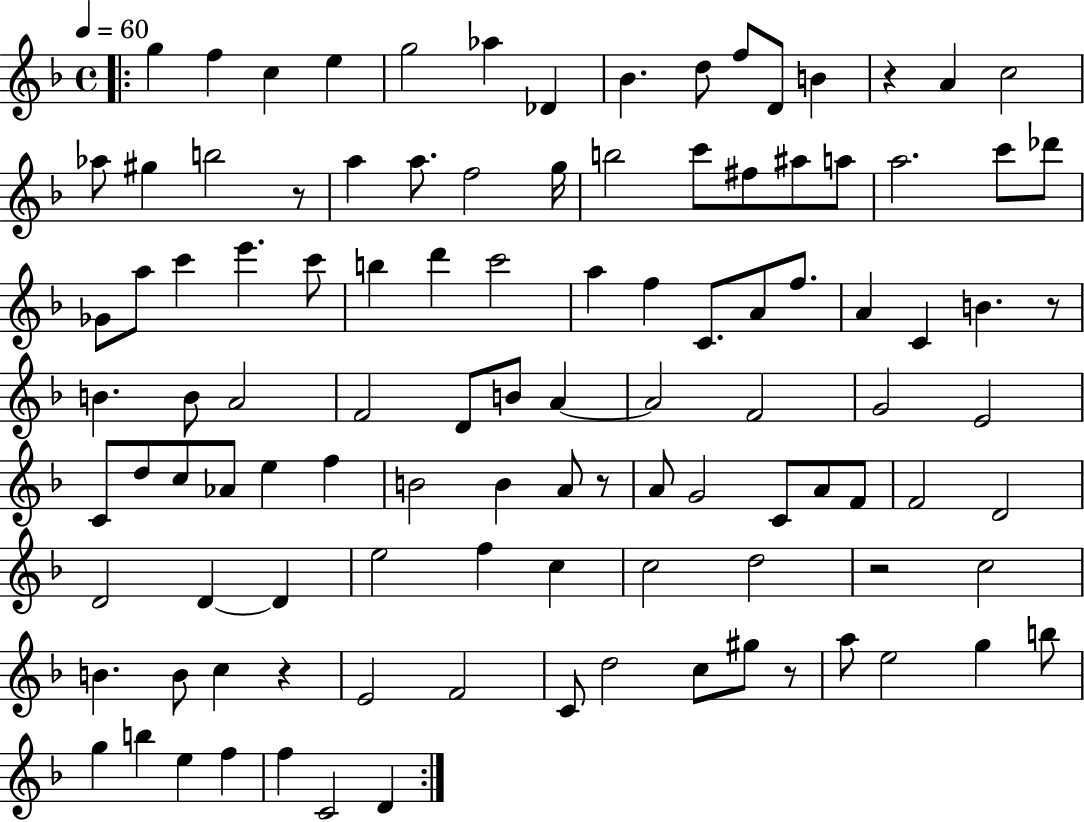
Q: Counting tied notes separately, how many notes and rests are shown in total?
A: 108